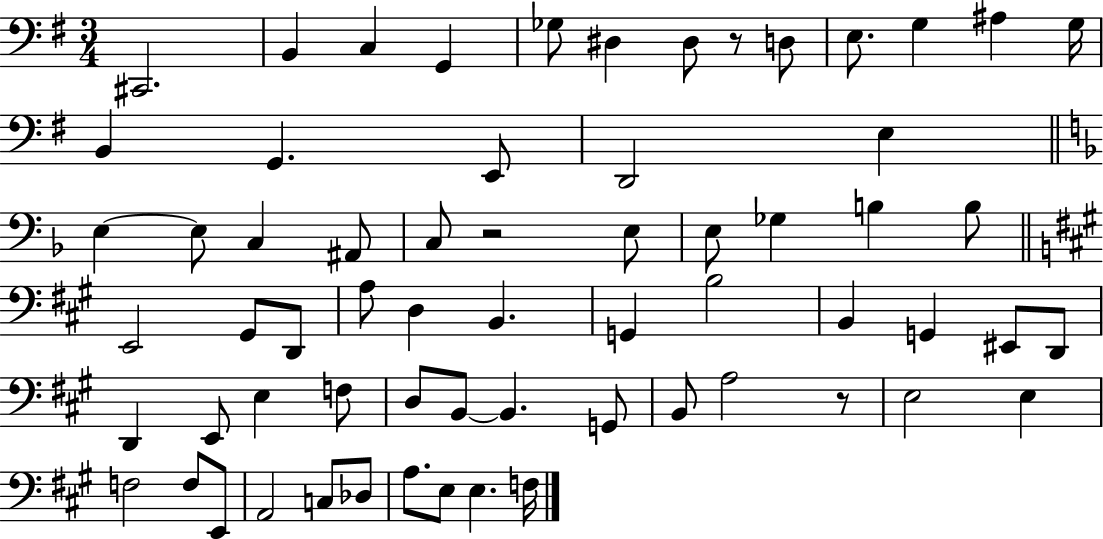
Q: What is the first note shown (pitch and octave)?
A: C#2